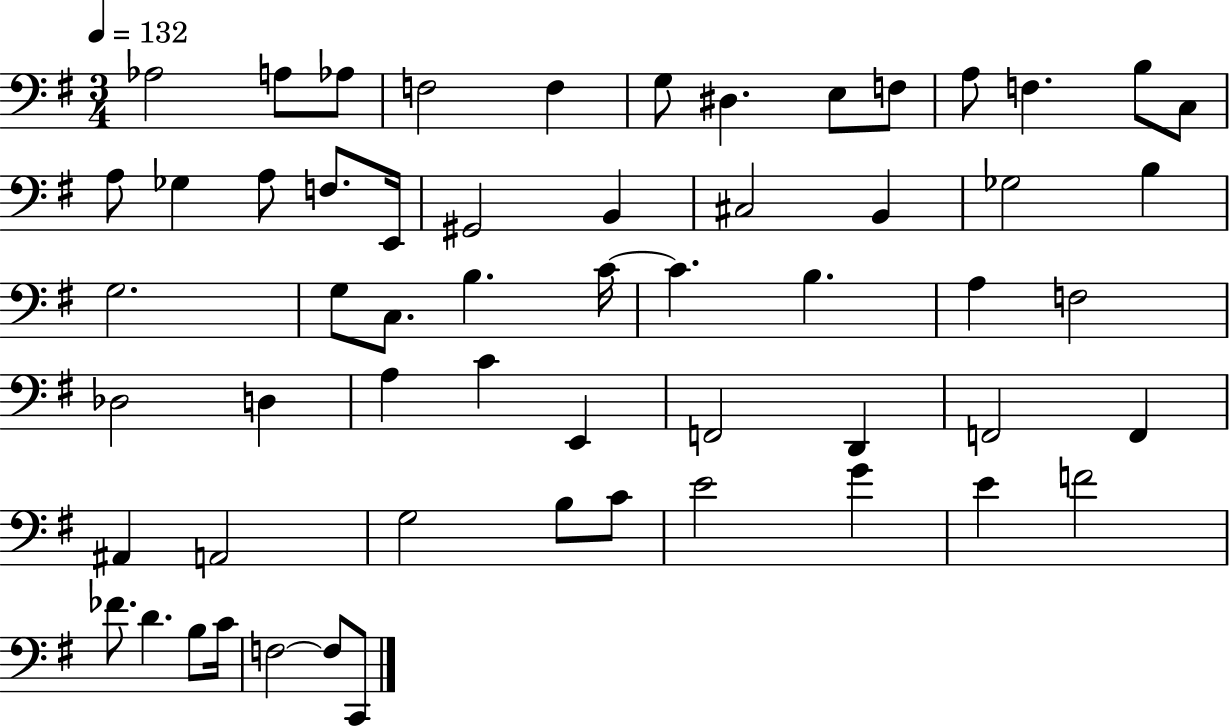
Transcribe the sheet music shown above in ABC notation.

X:1
T:
M:3/4
L:1/8
Q:1/4=132
K:G clef=bass
_A,4 =A, _A, | =F,4 =F,2 | G, ^D,3 E, =F, | A, =F,3 B, C, |
A, _G,2 A, =F,3/2 E,,/2 | ^G,,4 B,,2 | ^C,4 B,,2 | _G,4 B,2 |
G,6 | G, C,3/2 B,3 C/2- | C3 B,3 | A,2 =F,4 |
_D,4 =D,2 | A,2 C2 E,,2 | =F,,4 D,,2 | =F,,4 =F,,2 |
^A,,2 =A,,4 | G,4 B, C | E4 G2 | E2 =F4 |
_F3/2 D3 B, C/2 | =F,4- =F, C,, |]